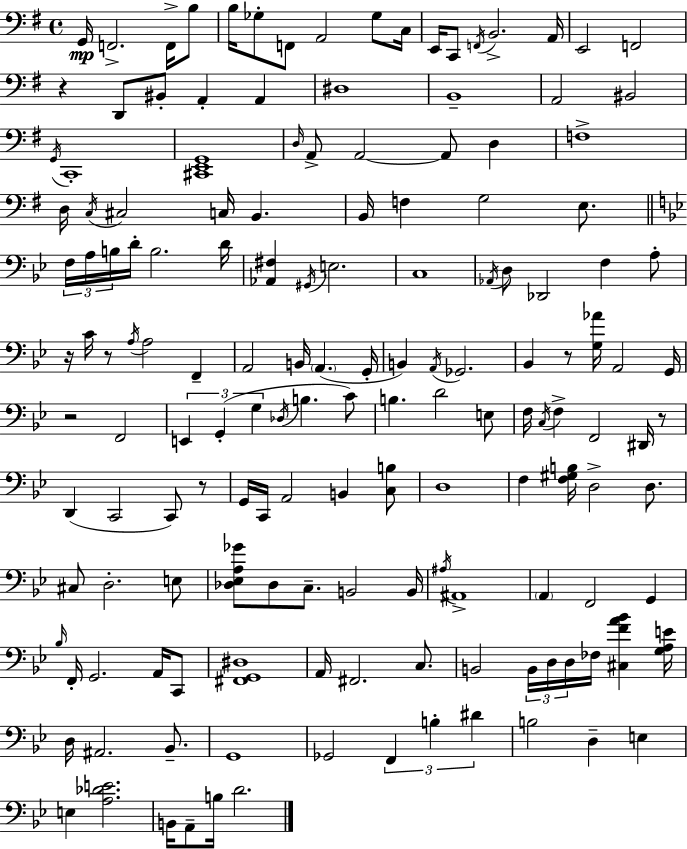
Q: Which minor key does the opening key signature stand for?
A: E minor